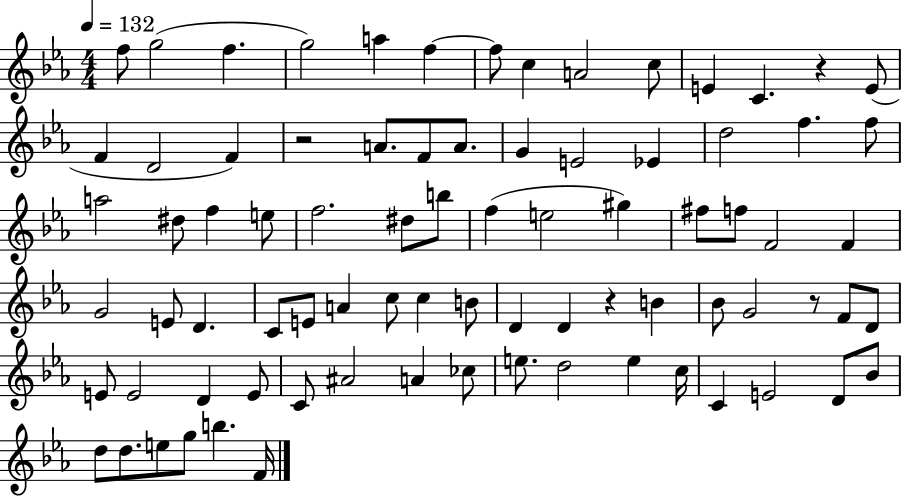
{
  \clef treble
  \numericTimeSignature
  \time 4/4
  \key ees \major
  \tempo 4 = 132
  f''8 g''2( f''4. | g''2) a''4 f''4~ | f''8 c''4 a'2 c''8 | e'4 c'4. r4 e'8( | \break f'4 d'2 f'4) | r2 a'8. f'8 a'8. | g'4 e'2 ees'4 | d''2 f''4. f''8 | \break a''2 dis''8 f''4 e''8 | f''2. dis''8 b''8 | f''4( e''2 gis''4) | fis''8 f''8 f'2 f'4 | \break g'2 e'8 d'4. | c'8 e'8 a'4 c''8 c''4 b'8 | d'4 d'4 r4 b'4 | bes'8 g'2 r8 f'8 d'8 | \break e'8 e'2 d'4 e'8 | c'8 ais'2 a'4 ces''8 | e''8. d''2 e''4 c''16 | c'4 e'2 d'8 bes'8 | \break d''8 d''8. e''8 g''8 b''4. f'16 | \bar "|."
}